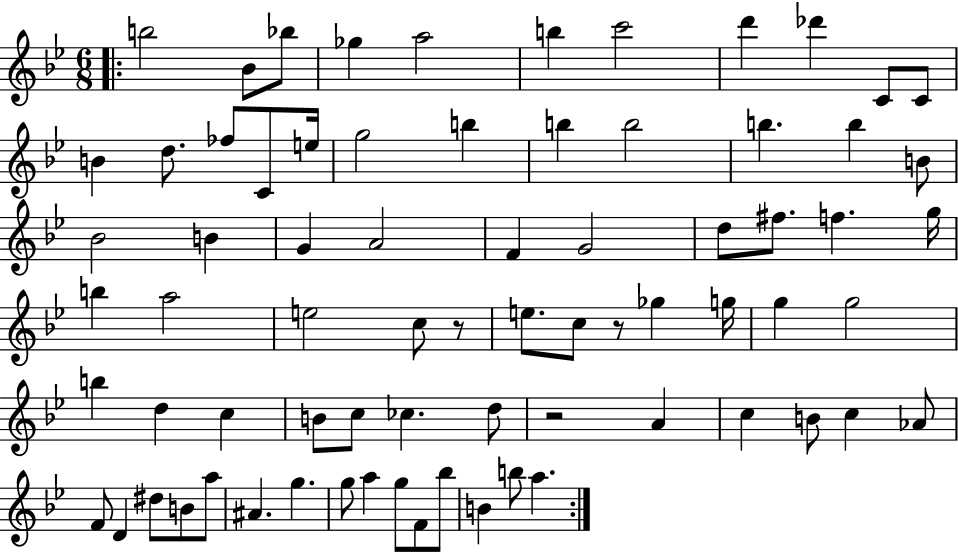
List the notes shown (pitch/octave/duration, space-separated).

B5/h Bb4/e Bb5/e Gb5/q A5/h B5/q C6/h D6/q Db6/q C4/e C4/e B4/q D5/e. Fb5/e C4/e E5/s G5/h B5/q B5/q B5/h B5/q. B5/q B4/e Bb4/h B4/q G4/q A4/h F4/q G4/h D5/e F#5/e. F5/q. G5/s B5/q A5/h E5/h C5/e R/e E5/e. C5/e R/e Gb5/q G5/s G5/q G5/h B5/q D5/q C5/q B4/e C5/e Cb5/q. D5/e R/h A4/q C5/q B4/e C5/q Ab4/e F4/e D4/q D#5/e B4/e A5/e A#4/q. G5/q. G5/e A5/q G5/e F4/e Bb5/e B4/q B5/e A5/q.